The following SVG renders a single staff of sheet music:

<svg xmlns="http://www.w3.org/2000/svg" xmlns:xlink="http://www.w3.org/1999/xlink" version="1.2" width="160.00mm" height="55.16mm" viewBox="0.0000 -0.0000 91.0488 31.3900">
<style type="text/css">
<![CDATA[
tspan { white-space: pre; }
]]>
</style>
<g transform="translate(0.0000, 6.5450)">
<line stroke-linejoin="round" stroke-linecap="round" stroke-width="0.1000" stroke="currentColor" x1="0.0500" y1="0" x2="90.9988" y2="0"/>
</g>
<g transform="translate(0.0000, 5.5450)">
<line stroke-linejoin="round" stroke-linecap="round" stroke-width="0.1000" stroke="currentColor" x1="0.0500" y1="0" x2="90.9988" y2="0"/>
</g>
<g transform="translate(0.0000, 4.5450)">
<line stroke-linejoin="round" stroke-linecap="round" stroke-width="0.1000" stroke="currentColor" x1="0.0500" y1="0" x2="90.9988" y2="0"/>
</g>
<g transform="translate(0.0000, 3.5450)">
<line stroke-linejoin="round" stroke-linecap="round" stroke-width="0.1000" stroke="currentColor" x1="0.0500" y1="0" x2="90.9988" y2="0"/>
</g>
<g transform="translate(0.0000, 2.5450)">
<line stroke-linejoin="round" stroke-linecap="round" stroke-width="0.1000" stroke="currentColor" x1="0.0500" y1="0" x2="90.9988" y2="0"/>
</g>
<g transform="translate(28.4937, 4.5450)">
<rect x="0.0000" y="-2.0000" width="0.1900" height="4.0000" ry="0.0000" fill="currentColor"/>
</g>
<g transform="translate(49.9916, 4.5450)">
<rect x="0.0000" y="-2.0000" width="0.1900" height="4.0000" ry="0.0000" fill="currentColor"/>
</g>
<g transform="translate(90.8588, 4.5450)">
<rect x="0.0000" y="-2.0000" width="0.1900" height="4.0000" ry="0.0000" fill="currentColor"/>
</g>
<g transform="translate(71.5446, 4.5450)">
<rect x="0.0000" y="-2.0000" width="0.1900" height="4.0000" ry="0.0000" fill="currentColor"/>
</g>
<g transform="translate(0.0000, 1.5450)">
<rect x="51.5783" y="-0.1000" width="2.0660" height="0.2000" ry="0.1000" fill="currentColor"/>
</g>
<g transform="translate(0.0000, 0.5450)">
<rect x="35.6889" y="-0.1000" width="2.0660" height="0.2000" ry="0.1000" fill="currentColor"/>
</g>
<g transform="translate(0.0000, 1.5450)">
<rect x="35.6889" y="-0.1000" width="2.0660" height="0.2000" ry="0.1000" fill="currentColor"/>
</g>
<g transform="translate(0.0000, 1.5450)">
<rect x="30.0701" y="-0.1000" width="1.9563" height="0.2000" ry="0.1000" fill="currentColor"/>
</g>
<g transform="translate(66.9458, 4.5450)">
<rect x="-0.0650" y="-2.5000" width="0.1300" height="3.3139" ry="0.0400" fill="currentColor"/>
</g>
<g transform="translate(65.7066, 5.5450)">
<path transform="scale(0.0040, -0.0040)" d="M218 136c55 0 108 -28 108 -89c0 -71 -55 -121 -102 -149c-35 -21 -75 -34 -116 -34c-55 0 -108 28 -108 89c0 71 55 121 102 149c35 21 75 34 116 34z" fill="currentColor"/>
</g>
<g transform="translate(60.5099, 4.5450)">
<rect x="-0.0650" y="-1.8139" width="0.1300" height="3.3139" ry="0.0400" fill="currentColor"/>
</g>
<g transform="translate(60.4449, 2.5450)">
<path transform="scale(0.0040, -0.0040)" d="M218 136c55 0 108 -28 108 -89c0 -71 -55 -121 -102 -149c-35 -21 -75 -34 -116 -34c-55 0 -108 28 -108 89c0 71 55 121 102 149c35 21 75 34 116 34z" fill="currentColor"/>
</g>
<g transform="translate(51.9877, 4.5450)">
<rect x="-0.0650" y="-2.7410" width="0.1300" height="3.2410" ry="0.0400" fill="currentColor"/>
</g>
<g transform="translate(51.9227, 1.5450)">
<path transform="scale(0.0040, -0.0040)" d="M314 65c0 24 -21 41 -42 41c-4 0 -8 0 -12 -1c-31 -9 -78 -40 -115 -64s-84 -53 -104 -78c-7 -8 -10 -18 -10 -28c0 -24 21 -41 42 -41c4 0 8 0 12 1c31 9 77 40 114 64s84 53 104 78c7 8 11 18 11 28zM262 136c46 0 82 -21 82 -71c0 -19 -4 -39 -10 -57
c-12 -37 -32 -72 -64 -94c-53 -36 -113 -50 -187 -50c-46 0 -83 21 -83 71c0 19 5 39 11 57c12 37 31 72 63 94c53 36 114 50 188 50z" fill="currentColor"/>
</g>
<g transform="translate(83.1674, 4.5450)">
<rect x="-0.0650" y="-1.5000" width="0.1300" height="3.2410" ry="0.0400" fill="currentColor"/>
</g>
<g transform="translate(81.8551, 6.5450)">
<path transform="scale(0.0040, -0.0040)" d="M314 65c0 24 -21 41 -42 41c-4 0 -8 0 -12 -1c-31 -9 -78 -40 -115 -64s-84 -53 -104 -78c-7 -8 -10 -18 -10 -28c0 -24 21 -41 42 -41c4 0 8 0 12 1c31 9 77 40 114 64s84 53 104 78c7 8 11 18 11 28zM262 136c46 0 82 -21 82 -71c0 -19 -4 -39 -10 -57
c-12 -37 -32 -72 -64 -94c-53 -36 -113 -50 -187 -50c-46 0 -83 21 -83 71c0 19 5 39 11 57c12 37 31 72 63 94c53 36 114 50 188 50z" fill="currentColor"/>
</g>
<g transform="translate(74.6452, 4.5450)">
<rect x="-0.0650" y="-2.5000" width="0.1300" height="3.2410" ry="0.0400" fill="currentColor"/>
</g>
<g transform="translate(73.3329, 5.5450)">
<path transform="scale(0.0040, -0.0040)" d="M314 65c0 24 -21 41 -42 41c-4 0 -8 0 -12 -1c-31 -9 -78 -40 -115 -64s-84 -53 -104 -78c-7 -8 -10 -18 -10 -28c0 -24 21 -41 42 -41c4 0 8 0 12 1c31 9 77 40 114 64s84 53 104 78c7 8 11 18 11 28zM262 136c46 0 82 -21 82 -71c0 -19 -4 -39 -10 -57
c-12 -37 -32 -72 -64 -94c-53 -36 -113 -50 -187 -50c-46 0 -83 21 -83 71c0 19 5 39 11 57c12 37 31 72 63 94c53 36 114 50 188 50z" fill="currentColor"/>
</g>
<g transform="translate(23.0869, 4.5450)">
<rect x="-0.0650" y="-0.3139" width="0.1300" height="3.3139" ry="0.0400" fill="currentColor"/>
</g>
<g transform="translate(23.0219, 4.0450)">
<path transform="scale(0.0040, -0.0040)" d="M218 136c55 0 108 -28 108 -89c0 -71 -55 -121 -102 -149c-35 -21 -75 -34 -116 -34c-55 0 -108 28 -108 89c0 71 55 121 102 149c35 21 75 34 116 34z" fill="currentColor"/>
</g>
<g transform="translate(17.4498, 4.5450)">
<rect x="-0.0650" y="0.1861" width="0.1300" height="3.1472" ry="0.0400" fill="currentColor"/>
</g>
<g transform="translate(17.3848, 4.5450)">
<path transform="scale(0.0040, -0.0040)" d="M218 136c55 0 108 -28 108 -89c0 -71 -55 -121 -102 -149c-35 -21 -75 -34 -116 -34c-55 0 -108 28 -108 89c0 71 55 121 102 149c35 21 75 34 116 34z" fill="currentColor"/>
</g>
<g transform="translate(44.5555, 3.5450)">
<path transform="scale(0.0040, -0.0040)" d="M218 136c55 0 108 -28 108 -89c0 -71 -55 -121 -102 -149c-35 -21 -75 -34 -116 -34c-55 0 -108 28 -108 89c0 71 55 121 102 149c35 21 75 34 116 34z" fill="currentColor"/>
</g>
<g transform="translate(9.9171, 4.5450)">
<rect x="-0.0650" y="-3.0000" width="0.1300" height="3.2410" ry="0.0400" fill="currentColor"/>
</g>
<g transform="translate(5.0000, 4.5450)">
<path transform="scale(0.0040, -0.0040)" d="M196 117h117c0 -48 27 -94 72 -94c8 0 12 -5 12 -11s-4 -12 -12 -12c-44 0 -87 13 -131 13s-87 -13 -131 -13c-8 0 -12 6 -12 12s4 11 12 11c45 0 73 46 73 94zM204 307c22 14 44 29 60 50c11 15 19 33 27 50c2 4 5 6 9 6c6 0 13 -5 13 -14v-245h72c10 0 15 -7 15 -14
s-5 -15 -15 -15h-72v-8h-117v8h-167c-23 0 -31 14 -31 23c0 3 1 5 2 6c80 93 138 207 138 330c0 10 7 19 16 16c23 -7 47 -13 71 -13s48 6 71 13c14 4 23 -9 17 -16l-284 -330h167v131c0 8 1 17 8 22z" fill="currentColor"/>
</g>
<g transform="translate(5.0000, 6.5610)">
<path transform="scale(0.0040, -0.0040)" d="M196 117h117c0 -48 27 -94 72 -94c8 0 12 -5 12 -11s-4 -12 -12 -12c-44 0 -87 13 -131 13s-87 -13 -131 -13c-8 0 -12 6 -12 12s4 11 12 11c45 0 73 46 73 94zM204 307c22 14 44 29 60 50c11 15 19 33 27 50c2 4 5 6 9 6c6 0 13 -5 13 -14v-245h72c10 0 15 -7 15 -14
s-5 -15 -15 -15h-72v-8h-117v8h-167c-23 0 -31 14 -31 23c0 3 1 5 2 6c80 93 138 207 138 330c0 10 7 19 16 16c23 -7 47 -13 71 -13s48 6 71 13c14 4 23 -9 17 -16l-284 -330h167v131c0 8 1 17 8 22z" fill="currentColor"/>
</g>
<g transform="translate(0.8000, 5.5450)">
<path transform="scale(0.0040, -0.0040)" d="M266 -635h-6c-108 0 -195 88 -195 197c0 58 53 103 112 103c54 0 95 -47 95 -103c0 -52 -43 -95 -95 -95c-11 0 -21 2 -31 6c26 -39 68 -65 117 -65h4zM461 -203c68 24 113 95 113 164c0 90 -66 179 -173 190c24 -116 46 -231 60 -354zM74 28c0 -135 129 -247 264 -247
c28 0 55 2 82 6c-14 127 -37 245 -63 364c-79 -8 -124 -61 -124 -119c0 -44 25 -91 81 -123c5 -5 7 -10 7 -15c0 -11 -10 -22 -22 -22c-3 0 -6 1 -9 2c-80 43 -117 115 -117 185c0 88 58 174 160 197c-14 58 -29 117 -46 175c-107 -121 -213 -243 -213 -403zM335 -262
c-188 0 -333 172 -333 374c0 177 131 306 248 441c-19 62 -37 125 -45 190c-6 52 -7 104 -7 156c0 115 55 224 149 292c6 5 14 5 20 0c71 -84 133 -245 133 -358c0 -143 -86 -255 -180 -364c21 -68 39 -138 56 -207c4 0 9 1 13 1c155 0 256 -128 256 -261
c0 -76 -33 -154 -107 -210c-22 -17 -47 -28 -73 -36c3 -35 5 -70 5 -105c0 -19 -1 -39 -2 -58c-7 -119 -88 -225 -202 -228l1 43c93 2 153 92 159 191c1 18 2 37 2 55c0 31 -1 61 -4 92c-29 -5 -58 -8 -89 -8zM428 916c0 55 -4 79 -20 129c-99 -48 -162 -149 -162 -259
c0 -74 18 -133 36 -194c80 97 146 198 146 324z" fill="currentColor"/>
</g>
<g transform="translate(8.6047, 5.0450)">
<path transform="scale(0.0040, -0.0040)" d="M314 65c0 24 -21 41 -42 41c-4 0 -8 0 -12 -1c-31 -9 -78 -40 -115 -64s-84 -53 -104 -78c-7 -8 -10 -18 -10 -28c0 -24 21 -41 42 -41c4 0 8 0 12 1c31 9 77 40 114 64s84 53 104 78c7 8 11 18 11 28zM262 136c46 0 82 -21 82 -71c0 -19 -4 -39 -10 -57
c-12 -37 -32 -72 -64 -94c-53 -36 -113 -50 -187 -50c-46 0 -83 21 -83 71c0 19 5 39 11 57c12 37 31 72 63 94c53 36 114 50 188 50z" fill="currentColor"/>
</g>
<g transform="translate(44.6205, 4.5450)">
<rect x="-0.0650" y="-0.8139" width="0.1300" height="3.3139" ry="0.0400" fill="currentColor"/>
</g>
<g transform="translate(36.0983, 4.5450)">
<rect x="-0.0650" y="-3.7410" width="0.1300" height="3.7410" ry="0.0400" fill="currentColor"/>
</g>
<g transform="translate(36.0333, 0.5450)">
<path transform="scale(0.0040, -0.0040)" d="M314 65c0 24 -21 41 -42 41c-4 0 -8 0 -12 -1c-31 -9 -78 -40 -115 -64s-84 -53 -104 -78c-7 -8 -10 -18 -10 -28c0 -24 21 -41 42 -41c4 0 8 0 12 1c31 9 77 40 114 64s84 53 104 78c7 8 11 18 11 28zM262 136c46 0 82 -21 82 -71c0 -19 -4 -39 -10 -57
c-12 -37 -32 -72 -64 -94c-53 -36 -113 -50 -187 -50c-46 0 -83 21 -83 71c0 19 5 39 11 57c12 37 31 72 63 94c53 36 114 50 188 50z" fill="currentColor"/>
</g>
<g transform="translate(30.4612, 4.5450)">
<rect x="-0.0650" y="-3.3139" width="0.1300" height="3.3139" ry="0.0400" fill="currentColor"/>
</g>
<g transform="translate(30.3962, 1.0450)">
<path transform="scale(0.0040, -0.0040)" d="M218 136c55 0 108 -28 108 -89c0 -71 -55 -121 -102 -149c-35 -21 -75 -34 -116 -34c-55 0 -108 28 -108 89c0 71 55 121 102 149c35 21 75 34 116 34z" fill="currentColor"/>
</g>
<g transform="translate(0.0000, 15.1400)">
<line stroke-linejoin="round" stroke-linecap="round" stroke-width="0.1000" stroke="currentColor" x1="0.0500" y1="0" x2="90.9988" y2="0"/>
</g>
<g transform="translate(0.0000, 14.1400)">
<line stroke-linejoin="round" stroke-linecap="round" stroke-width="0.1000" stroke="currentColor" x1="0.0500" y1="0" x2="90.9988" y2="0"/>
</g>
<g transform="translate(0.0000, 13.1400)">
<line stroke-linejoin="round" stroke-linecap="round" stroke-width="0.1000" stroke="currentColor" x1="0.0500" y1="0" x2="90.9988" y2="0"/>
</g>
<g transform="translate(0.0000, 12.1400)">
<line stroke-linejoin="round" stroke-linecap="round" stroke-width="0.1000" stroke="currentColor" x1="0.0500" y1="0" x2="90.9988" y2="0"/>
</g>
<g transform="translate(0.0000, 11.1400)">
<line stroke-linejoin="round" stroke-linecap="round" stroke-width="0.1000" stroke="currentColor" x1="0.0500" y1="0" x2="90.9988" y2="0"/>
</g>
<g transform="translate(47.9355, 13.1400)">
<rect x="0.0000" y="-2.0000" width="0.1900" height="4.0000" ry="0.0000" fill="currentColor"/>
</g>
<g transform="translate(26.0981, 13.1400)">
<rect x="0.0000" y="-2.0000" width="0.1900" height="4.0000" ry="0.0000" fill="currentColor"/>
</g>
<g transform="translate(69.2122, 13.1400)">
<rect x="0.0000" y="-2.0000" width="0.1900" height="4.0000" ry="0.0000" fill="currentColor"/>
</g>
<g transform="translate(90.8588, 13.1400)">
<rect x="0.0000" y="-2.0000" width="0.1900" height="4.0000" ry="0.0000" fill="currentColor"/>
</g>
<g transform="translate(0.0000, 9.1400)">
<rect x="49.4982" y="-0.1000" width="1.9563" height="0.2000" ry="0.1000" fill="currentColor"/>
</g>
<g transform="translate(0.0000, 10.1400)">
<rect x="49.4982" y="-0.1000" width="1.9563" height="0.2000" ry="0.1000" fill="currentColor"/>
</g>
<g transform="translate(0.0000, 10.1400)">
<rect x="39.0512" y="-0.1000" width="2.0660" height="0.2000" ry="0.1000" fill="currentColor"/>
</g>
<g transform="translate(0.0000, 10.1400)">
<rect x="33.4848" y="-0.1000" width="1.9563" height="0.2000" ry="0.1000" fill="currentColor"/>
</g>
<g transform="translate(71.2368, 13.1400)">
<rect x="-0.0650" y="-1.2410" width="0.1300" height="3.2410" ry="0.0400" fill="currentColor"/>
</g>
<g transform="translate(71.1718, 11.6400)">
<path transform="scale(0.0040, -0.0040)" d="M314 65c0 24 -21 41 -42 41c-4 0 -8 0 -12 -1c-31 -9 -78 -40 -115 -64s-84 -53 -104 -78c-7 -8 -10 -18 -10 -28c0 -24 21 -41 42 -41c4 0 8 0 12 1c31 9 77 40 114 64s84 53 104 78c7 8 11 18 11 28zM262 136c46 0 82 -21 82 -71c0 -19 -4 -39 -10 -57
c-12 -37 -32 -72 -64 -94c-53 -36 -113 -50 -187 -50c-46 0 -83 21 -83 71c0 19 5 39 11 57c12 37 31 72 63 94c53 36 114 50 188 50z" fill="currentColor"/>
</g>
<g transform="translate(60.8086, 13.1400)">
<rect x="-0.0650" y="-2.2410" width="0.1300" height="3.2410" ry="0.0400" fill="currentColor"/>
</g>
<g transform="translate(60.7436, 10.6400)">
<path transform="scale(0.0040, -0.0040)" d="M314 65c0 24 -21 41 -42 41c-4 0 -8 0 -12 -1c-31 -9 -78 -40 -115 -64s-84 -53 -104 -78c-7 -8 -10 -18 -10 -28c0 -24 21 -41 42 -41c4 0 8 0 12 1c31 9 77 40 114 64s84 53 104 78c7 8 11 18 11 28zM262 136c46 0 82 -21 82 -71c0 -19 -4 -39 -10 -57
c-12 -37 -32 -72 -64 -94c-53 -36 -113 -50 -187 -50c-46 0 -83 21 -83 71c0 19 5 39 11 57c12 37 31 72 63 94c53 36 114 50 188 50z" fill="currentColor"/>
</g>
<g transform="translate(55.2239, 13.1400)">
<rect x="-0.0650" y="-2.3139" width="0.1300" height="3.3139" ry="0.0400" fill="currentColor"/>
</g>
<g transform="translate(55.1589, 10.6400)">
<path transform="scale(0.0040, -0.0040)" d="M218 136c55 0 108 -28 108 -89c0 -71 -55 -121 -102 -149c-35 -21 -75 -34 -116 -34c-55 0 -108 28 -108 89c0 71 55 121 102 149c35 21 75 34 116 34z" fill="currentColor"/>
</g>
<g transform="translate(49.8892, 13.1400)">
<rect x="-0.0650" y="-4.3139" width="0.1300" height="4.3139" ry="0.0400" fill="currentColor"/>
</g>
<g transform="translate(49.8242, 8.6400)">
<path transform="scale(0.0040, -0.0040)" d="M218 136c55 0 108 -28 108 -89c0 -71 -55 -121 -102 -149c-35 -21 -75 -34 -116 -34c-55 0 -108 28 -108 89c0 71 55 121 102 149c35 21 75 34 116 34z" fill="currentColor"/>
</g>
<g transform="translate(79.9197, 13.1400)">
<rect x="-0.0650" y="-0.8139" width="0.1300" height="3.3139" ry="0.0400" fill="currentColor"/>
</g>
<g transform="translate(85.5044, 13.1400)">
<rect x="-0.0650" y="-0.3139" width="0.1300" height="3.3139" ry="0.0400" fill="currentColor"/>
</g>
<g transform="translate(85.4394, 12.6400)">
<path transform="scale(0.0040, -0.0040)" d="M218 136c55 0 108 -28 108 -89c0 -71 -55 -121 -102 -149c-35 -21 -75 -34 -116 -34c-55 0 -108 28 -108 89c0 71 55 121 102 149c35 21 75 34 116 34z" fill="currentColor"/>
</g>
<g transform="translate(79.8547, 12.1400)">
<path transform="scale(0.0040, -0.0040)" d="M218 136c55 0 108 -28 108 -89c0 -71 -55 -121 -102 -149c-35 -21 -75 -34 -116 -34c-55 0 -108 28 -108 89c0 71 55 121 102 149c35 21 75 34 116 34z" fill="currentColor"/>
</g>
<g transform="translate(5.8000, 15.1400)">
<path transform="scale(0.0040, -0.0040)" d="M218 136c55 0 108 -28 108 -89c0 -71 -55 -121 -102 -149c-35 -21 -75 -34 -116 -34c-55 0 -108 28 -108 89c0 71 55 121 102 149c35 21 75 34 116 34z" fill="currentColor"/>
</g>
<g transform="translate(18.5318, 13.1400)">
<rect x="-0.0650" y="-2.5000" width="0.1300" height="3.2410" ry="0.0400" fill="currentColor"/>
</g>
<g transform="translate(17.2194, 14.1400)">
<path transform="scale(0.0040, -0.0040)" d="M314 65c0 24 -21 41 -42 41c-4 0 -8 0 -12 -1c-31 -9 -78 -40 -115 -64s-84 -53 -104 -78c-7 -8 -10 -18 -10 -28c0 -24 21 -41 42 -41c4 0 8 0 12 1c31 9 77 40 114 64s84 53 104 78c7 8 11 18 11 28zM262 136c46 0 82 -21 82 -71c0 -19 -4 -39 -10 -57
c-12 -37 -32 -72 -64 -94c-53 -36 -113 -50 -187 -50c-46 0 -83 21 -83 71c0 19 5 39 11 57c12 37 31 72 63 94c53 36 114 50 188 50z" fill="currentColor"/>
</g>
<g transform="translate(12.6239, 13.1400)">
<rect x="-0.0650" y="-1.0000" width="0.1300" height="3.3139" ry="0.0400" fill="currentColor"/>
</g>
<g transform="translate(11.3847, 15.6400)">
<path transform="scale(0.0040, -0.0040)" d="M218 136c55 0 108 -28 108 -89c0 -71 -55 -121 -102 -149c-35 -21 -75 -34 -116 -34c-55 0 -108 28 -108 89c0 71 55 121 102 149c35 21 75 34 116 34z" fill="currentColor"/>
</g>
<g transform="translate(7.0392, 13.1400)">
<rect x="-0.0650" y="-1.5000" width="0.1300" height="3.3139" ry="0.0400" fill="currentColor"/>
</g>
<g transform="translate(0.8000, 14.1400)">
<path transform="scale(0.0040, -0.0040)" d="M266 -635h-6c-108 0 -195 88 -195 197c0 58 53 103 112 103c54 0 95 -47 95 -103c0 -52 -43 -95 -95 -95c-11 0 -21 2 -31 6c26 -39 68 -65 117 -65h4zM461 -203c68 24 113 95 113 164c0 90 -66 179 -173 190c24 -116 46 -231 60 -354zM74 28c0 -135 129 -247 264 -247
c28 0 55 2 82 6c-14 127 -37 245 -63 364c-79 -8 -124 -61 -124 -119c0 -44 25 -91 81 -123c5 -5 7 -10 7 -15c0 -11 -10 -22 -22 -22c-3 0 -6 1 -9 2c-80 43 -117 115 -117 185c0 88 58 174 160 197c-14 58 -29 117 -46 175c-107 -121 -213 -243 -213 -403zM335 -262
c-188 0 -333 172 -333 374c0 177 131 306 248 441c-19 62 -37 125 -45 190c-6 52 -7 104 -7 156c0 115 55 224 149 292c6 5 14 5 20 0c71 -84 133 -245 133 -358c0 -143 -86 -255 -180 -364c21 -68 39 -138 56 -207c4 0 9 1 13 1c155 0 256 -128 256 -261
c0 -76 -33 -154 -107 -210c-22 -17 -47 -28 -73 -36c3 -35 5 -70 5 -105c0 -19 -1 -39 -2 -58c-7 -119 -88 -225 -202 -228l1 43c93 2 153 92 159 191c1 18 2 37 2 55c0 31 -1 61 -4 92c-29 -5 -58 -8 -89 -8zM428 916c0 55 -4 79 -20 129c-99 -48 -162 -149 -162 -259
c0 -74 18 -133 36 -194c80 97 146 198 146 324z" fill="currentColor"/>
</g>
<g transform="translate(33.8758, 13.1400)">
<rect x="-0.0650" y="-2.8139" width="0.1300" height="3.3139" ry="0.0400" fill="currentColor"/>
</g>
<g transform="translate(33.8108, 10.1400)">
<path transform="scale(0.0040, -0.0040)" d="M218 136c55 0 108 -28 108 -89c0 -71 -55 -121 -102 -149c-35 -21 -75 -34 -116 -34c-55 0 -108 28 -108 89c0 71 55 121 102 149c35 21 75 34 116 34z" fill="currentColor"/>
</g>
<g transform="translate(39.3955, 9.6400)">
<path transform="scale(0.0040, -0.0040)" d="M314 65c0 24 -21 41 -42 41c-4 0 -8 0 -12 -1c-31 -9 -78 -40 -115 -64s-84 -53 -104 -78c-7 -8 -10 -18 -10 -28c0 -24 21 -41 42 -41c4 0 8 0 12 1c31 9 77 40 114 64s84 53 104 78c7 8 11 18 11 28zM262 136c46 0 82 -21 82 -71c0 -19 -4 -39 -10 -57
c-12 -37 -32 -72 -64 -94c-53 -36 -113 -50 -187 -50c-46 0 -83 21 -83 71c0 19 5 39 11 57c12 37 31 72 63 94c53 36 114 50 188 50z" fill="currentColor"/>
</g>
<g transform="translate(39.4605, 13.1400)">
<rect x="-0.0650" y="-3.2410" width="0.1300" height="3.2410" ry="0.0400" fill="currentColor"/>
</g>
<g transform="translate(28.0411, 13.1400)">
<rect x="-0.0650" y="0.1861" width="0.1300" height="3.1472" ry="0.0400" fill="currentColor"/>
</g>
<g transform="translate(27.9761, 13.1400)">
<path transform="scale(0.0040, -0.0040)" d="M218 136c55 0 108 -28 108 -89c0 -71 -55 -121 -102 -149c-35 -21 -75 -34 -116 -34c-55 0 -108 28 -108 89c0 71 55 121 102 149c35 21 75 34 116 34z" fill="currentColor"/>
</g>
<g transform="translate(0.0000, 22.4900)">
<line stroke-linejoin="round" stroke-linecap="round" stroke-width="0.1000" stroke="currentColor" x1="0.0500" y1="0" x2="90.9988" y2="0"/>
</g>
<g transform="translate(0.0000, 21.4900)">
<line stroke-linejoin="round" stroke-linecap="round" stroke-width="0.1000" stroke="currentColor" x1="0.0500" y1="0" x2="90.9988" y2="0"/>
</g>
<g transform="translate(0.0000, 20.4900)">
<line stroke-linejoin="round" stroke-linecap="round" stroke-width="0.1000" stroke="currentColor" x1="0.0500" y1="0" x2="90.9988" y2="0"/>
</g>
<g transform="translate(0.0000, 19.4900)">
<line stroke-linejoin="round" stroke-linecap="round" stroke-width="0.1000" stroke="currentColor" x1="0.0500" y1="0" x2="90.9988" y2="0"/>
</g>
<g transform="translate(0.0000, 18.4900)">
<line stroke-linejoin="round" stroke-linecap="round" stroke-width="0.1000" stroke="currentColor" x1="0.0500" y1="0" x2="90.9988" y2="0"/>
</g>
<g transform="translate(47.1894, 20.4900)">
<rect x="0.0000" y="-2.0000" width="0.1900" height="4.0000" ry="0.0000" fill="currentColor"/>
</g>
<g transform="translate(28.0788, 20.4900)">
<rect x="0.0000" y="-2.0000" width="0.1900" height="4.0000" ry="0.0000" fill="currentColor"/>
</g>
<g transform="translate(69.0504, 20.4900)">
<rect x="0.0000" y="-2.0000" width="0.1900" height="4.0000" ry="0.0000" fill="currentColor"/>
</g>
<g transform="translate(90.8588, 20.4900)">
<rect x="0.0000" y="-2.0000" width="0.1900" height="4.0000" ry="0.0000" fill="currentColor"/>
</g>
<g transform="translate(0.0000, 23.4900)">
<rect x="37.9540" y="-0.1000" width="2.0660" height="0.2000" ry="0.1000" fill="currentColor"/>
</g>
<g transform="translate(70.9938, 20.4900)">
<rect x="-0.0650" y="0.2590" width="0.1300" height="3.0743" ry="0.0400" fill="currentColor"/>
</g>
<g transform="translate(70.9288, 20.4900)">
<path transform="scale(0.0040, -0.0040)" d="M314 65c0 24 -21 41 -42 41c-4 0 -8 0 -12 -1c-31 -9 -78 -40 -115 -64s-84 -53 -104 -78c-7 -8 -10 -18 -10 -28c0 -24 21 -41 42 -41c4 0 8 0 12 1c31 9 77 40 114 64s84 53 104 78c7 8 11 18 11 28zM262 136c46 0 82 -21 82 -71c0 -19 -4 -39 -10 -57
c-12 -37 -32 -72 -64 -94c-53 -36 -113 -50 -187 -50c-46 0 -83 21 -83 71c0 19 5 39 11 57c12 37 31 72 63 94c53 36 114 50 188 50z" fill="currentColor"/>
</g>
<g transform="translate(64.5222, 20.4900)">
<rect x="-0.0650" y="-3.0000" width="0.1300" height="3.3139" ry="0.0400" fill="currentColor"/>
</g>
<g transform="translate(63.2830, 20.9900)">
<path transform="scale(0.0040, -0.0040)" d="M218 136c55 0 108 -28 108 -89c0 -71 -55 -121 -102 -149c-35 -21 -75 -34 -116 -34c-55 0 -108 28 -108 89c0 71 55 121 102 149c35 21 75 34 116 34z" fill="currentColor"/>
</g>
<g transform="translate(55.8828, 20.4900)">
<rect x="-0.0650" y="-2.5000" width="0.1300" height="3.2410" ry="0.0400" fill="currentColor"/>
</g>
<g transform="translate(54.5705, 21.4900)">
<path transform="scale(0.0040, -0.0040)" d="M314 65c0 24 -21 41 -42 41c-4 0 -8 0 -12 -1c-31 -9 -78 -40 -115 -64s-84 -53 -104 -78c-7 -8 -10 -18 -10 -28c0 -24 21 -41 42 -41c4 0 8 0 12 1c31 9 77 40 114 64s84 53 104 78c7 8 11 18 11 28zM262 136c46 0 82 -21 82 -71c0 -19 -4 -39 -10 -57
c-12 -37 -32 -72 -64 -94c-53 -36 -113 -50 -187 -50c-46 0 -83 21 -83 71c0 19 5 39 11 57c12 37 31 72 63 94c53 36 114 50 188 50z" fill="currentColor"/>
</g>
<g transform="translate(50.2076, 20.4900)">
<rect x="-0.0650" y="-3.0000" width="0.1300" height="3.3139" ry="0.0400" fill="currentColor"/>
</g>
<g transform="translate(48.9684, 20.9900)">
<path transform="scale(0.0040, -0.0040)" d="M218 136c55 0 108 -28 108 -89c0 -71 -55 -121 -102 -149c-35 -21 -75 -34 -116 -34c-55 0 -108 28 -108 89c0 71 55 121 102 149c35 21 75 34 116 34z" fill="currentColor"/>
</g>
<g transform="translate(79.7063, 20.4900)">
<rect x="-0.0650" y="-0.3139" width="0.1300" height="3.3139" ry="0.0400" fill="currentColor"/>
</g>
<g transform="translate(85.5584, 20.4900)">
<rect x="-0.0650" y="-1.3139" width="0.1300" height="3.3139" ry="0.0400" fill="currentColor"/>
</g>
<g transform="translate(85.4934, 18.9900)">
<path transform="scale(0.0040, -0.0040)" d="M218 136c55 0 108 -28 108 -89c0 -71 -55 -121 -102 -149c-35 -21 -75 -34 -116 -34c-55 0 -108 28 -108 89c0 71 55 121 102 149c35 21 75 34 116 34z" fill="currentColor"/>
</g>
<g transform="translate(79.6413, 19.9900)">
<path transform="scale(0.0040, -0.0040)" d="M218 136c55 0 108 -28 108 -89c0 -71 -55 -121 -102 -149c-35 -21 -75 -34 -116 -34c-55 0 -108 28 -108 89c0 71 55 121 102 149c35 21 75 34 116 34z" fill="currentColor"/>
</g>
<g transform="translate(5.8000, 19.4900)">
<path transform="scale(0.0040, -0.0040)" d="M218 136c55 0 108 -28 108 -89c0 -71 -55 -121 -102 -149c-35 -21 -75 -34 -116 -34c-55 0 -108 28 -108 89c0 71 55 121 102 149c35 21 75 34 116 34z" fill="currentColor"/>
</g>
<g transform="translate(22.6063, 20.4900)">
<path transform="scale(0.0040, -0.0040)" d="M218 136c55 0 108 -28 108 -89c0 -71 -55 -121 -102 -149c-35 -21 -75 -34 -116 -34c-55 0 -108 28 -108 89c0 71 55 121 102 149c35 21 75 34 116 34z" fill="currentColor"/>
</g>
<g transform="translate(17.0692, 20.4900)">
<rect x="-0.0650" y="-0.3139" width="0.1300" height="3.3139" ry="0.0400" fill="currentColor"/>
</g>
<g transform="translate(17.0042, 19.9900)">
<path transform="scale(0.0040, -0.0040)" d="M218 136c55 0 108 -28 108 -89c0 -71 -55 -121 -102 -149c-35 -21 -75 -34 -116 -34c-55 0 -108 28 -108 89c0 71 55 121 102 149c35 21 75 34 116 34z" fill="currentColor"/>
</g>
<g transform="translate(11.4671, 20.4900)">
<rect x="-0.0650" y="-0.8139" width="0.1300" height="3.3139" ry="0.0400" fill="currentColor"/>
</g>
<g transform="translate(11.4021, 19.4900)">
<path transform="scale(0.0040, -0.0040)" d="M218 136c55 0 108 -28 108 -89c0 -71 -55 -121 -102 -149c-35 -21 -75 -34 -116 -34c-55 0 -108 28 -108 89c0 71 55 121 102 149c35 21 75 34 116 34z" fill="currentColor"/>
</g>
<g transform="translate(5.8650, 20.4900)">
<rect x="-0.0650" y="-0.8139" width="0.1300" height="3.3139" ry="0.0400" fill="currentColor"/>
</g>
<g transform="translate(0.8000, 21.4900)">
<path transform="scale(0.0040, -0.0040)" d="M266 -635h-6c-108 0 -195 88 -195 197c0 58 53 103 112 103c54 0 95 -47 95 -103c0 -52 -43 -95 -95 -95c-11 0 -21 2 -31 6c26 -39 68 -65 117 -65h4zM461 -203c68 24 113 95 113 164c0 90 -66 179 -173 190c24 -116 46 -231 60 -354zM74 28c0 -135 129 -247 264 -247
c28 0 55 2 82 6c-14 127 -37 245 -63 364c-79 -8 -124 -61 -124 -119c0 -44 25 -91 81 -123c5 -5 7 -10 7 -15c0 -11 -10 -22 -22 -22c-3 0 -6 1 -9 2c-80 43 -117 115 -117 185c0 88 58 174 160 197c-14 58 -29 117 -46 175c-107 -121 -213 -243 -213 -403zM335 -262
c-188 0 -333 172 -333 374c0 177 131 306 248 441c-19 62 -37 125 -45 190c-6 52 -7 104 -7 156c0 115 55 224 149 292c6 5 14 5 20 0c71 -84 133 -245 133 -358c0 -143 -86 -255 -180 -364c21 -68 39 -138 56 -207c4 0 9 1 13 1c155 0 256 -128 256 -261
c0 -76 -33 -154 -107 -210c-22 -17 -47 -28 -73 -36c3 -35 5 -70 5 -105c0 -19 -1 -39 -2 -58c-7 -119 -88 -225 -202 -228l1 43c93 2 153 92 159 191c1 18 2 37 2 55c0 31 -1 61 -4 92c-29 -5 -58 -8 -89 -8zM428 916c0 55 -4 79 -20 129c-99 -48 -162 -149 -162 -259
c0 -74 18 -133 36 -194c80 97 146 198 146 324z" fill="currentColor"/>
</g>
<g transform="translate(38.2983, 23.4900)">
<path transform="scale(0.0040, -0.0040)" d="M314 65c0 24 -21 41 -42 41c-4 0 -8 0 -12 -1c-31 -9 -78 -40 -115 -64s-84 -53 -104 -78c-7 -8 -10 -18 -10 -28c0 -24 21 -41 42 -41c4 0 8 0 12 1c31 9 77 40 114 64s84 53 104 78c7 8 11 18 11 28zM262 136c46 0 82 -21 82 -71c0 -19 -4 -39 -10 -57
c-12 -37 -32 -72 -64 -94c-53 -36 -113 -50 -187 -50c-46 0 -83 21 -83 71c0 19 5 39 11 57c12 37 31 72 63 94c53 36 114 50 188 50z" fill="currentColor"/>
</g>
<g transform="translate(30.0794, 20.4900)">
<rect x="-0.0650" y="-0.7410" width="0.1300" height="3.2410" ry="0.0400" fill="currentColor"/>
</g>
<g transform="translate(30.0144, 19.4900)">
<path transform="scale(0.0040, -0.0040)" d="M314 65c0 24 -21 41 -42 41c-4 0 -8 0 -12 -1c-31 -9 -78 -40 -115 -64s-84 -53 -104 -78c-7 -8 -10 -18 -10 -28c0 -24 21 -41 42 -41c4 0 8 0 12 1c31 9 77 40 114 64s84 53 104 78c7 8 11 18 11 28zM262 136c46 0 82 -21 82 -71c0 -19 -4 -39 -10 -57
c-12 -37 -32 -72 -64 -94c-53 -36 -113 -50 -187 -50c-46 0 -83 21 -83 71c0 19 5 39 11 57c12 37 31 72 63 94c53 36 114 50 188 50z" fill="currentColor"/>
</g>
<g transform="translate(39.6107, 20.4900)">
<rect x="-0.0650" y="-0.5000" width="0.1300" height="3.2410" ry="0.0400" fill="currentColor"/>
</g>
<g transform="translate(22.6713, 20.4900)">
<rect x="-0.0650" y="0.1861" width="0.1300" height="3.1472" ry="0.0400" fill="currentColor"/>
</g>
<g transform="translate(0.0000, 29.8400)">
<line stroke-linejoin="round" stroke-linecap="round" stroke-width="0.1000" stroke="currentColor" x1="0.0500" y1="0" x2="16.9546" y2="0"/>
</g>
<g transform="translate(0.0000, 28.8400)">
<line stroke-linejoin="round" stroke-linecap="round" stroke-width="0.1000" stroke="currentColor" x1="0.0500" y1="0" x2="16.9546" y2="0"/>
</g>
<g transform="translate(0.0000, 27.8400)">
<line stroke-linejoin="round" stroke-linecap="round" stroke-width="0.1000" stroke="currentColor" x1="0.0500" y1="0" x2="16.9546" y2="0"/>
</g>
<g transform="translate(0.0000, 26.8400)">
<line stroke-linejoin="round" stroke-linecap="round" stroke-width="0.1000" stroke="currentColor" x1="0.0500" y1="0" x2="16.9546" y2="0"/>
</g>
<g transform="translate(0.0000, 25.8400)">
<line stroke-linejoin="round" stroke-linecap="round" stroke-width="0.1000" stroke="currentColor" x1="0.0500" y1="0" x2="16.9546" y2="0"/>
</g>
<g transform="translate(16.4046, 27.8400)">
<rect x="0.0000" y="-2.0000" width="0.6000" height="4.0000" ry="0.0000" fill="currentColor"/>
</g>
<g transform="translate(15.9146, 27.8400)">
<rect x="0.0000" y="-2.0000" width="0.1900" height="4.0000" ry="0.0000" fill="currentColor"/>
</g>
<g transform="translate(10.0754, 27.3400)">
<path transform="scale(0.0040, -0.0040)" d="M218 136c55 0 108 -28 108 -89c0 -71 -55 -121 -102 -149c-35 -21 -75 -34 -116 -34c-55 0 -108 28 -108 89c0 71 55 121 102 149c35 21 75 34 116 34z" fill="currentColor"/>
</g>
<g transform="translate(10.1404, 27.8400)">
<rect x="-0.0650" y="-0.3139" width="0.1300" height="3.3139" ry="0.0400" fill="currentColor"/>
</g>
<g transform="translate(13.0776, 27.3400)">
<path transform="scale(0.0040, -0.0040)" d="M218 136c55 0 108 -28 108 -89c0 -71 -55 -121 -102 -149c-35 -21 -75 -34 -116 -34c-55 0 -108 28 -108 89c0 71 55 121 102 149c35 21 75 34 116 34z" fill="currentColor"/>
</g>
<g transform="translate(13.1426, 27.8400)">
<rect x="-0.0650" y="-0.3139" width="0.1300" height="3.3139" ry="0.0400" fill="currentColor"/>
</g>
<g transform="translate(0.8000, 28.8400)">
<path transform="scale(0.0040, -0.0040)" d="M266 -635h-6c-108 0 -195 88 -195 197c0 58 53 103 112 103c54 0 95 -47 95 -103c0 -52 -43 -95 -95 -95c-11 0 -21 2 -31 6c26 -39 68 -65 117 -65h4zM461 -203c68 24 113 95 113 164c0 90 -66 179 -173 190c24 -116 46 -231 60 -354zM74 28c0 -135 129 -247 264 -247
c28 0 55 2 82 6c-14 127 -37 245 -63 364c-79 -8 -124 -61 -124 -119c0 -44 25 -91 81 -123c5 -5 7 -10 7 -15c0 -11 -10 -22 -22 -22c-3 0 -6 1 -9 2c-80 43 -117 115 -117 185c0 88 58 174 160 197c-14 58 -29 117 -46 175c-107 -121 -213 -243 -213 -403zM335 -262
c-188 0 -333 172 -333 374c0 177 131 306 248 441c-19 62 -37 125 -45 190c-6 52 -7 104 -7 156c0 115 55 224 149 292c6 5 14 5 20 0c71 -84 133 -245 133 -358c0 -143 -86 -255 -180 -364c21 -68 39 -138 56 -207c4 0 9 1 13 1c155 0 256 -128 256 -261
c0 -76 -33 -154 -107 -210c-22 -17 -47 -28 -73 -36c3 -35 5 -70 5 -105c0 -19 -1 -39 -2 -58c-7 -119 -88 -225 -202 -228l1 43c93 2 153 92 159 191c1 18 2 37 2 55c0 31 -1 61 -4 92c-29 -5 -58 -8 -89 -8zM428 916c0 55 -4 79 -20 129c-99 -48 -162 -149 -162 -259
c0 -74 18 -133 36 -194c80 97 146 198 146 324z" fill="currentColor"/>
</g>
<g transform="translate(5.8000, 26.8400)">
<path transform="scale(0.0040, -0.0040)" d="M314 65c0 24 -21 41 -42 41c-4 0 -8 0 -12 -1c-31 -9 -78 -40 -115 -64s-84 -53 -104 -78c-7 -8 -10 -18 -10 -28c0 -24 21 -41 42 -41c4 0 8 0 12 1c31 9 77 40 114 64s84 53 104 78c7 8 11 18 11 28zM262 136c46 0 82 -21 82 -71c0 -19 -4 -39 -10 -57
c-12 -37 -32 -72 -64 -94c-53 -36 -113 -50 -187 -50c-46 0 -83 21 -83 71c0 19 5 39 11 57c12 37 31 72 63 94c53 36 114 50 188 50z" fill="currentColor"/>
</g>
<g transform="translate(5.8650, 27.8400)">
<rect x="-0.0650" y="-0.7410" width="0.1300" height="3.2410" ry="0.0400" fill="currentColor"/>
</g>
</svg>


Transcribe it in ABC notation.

X:1
T:
M:4/4
L:1/8
K:C
A4 B2 c2 | b2 c'4 d2 | a4 f2 G2 | G4 E4 |
E2 D2 G4 | B2 a2 b4 | d'2 g2 g4 | e4 d2 c2 |
d2 d2 c2 B2 | d4 C4 | A2 G4 A2 | B4 c2 e2 |
d4 c2 c2 |]